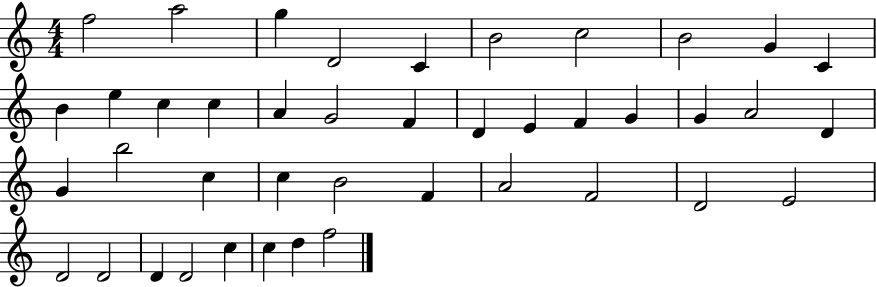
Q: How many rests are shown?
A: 0